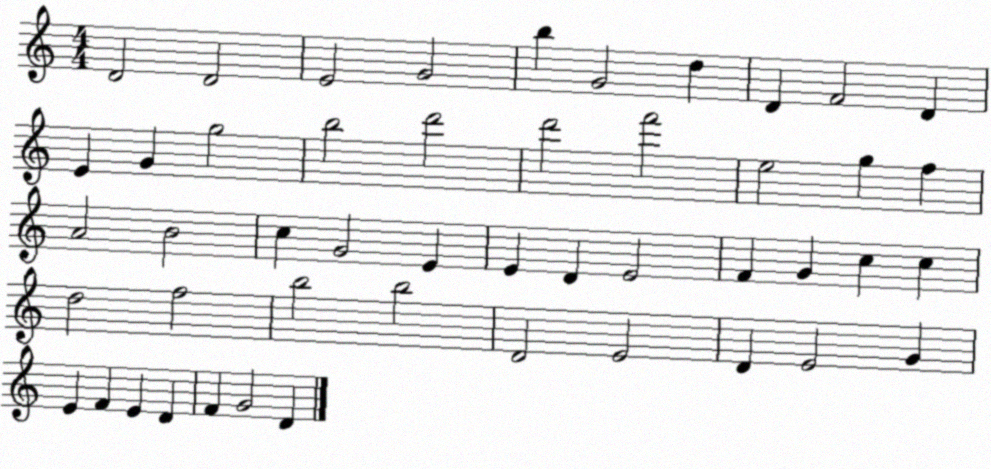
X:1
T:
M:4/4
L:1/8
K:C
D4 D4 | E4 G4 | b2 G4 d2 | D2 F4 D2 |
E2 G2 g4 | b4 d'4 | d'4 f'4 | e4 g2 f2 |
A4 B4 | c2 G4 E2 | E2 D2 E4 | F2 G2 c2 c2 |
d4 f4 | b4 b4 | D4 E4 | D2 E4 G2 |
E2 F2 E2 D2 | F2 G4 D2 |]